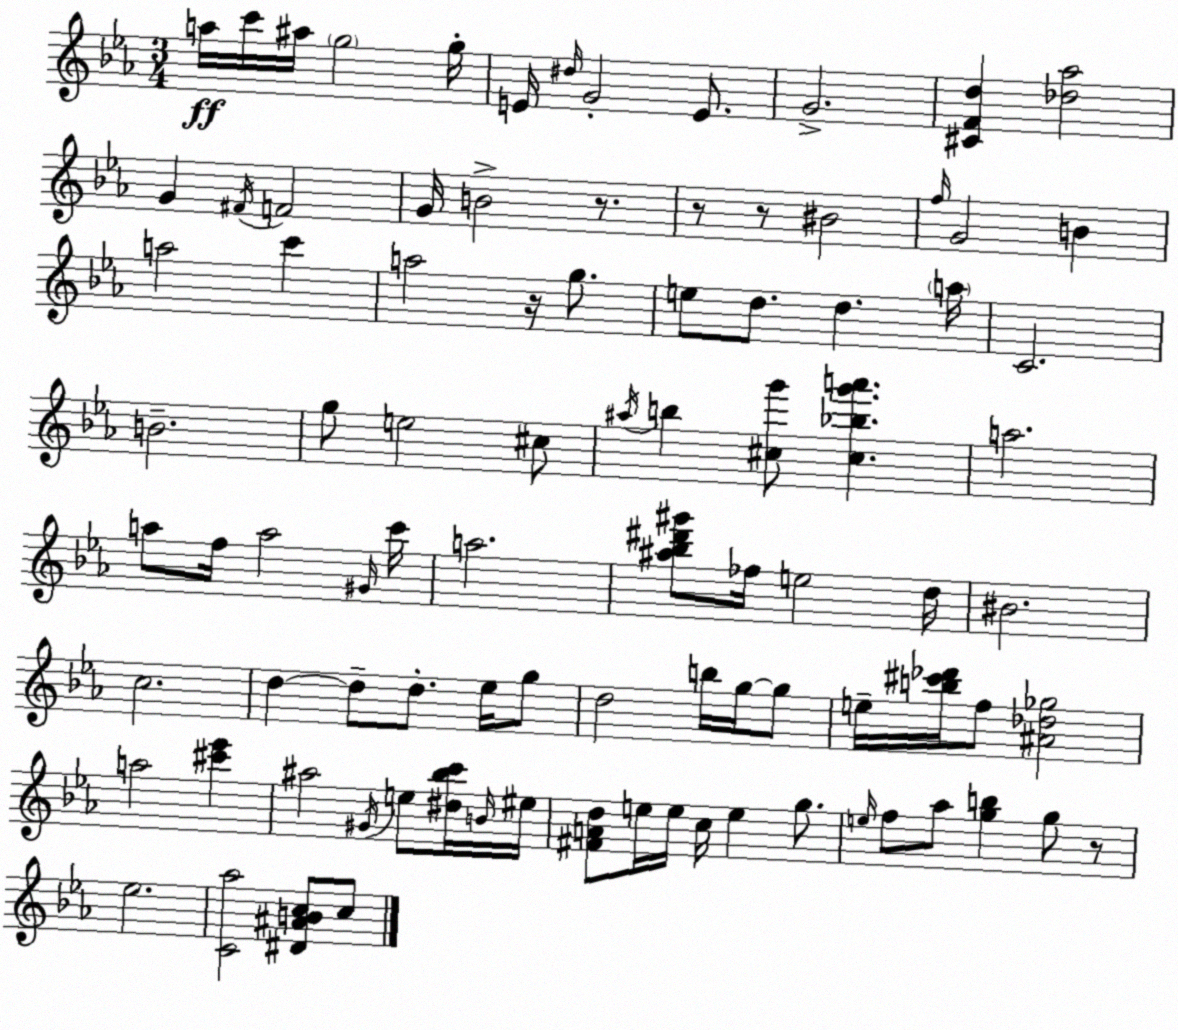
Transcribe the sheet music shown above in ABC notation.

X:1
T:
M:3/4
L:1/8
K:Eb
!ff!=a/2 c'/2 ^a/2 g4 .g/2 | =E/2 {^d/2} .G4 =E3/2 | !accent!G6 | [^CFd]2 [_da]4 |
G2 {/^F/2} =F4 | G/2 !accent!=B4 z3/2 | z z ^B4 | {f/2} G4 =B2 |
=a4 c'2 | =a4 z/2 g3/2 | =e d3/2 d3 =a/2 | C6 |
!tenuto!=B6 | g =e4 ^c | {/^a/2} =b2 [^cg'] [^c_bg'=a']3 | =a6 |
=a f/2 =a4 {^G/2} c'/2 | =a6 | [^ab^d'^g'] _f/2 =e4 =d/2 | ^B6 |
c6 | d2- !tenuto!d .d3/2 e/2 g | d4 =b/2 g/2- g | !tenuto!=e/2 [=b^c'_d']/2 f [^A_d_g]4 |
=a4 [^c'e']2 | ^a4 {/^G/2} =e [^dbc']/2 {=B/2} ^e/2 | [^F=Ad] =e/2 =e/2 c/2 =e2 g3/2 | {=e/2} f a [g=b]2 g z |
e6 | [Ca]4 [^D^A=Bc] c |]